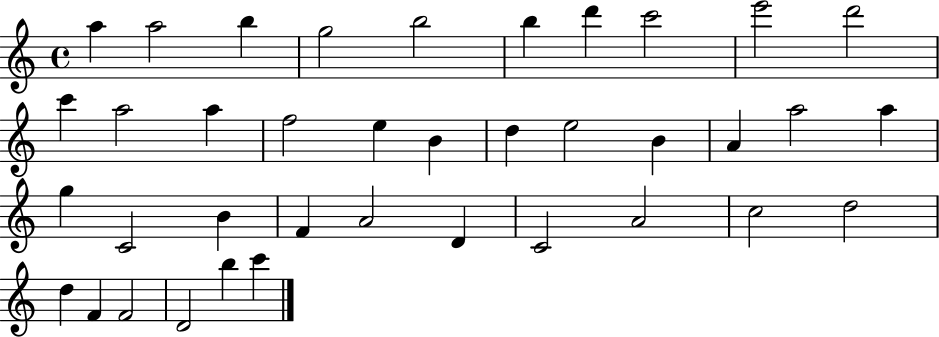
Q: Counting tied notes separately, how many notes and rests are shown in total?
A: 38